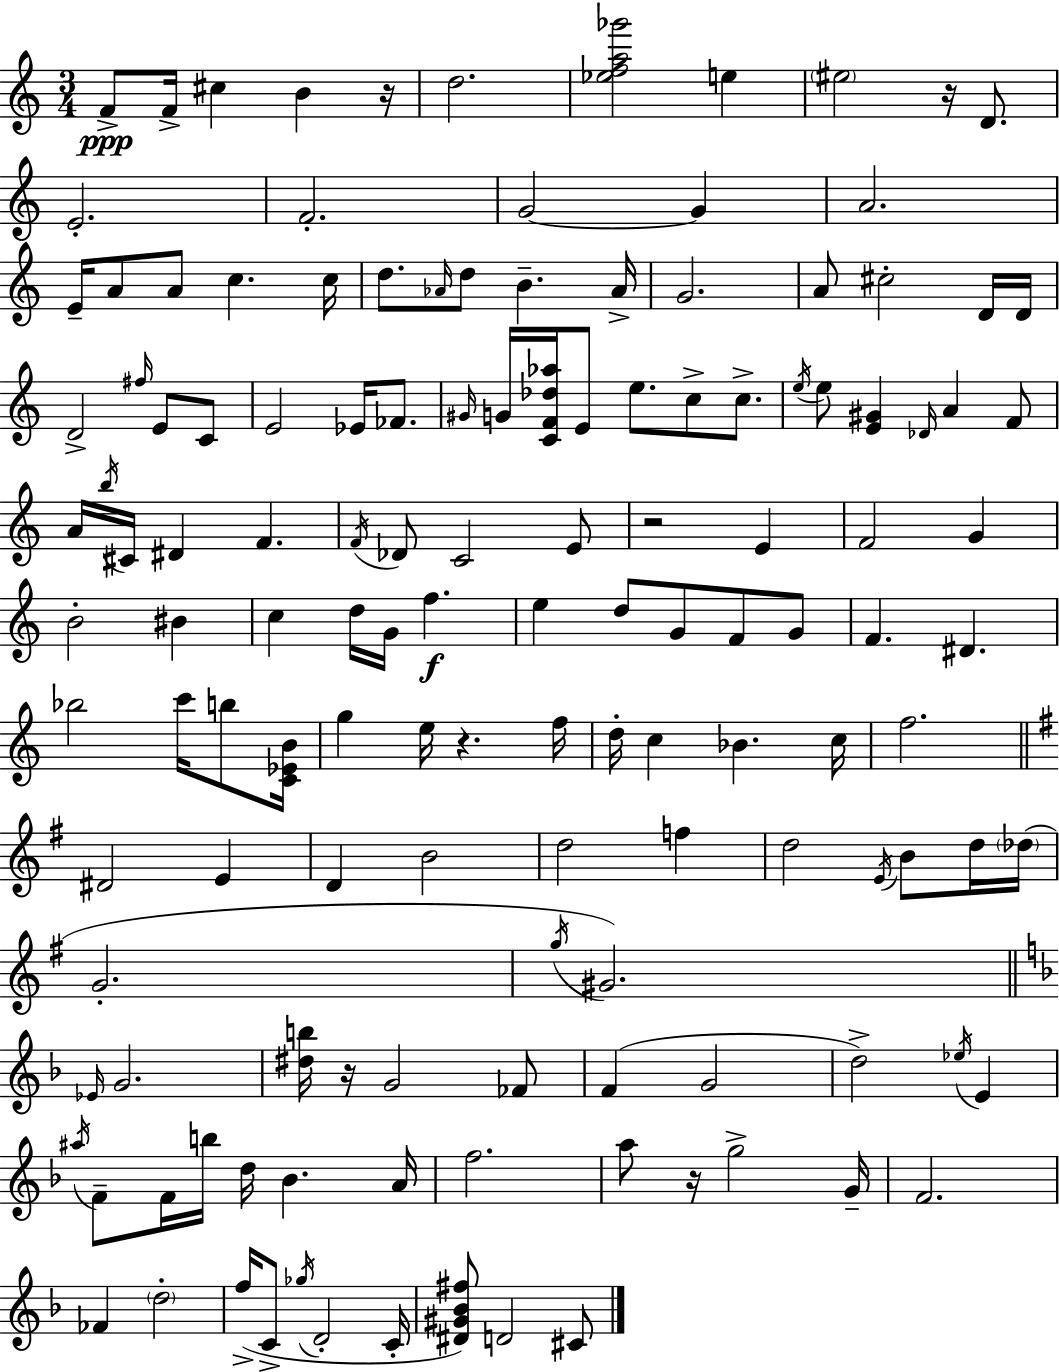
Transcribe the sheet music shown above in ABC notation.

X:1
T:
M:3/4
L:1/8
K:C
!ppp!!accent!F !accent!F/2 ^c2 B2 z/2 | d6 | [_efa_g']4 =e2 | ^e4 z/2 D3/2 |
.E6 | .F6 | G4- G2 | A6 |
!tenuto!E/2 A A c3 c/2 | d3/2 {_A/2} d !tenuto!B3 !accent!_A/2 | G6 | A .^c4 D/2 D/2 |
!accent!D4 {^f/2} E C | E4 _E/2 _F3/2 | {^G/2} =G/2 [CF_d_a]/2 E e3/2 !accent!c !accent!c3/2 | {/e/2} e [E^G]2 {_D/2} A2 F |
A/2 {/b/2} ^C/2 ^D2 F3 | {/F/2} _D C4 E | z4 E2 | F4 G2 |
.B4 ^B2 | c2 d/2 G/2 !f!f3 | e2 d G F G | F3 ^D3 |
_b4 c'/2 =b [C_E=B]/2 | g2 e/2 z3 f/2 | .d/2 c2 _B3 c/2 | f6 ||
K:G
^D4 E2 | D2 B4 | d4 =f2 | d4 {/E/2} B d/2 (_d/2 |
.G6 | {/g/2} ^G6) ||
K:F
{_E/2} G6 | [^d=b]/2 z/2 G4 _F | (F2 G4 | !accent!d4) {/_e/2} =E2 |
{/^a/2} !tenuto!F F/2 =b/2 d/2 _B3 =A/2 | f6 | a z/2 !accent!g4 !tenuto!G/2 | F6 |
_F2 .d4 | (!accent!f/2 !accent!C {/_g/2} .D4 .C/2 | [^D^GB^f]) =D4 ^C |]